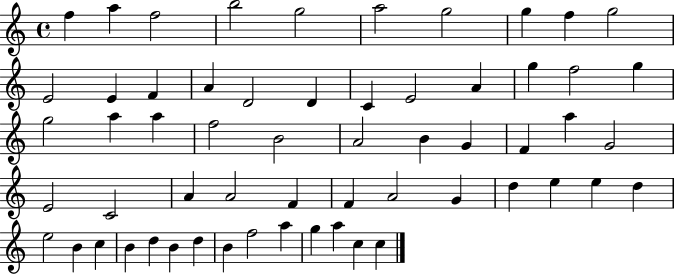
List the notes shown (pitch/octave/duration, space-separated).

F5/q A5/q F5/h B5/h G5/h A5/h G5/h G5/q F5/q G5/h E4/h E4/q F4/q A4/q D4/h D4/q C4/q E4/h A4/q G5/q F5/h G5/q G5/h A5/q A5/q F5/h B4/h A4/h B4/q G4/q F4/q A5/q G4/h E4/h C4/h A4/q A4/h F4/q F4/q A4/h G4/q D5/q E5/q E5/q D5/q E5/h B4/q C5/q B4/q D5/q B4/q D5/q B4/q F5/h A5/q G5/q A5/q C5/q C5/q